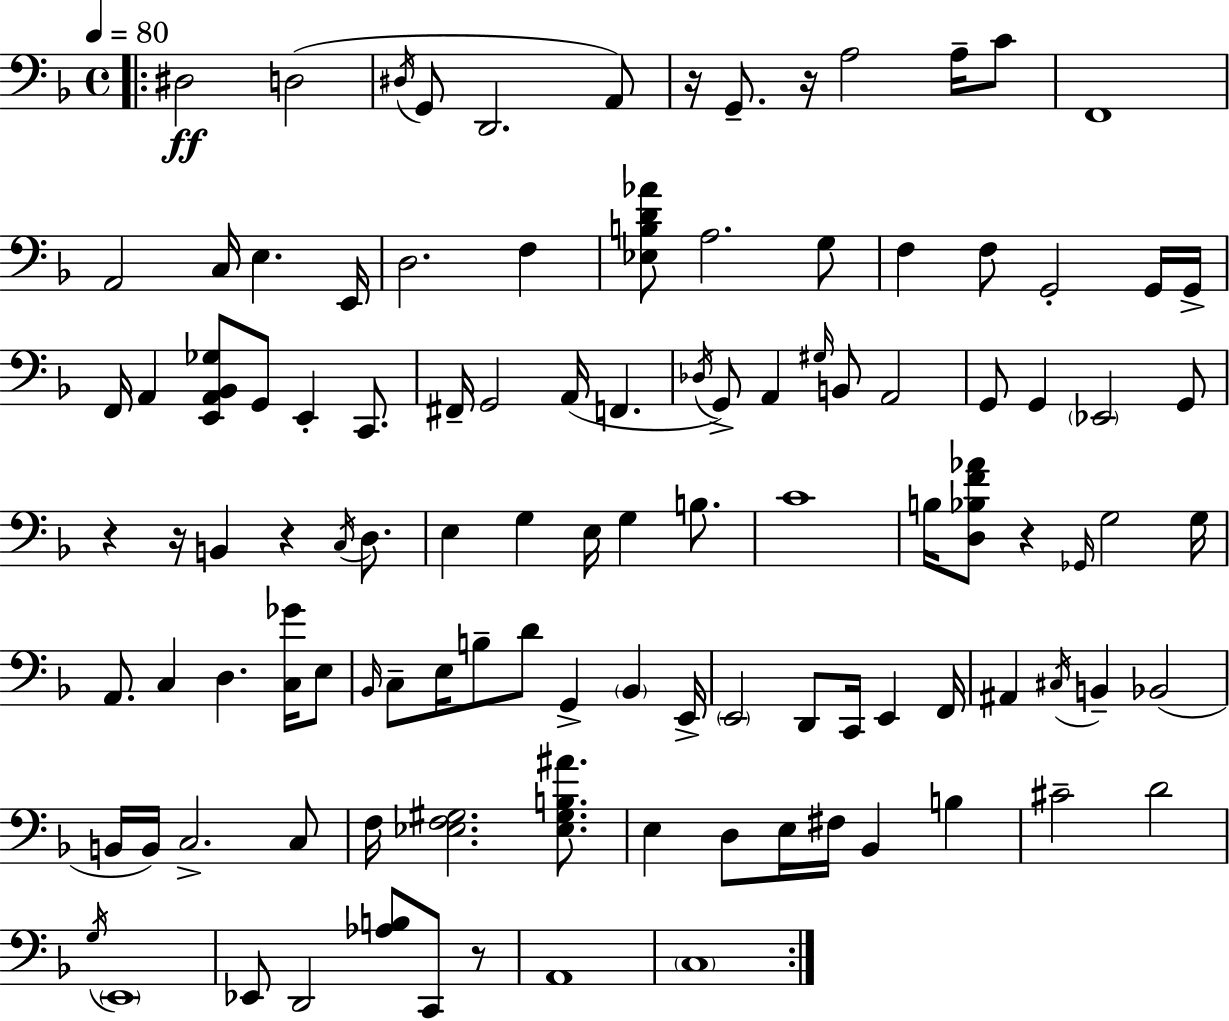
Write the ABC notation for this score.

X:1
T:
M:C
L:1/8
Q:1/4=80
K:F clef=bass
|: !ff!^D,4 (=D,4 | {/^D,/2} G,, =D,,6 A,,) | z/2 !tenuto!G,,3/2 z/2 A,4 !tenuto!A,/2 C | F,,8 |
A,,4 C,/2 E,3 E,,/2 | D,6 F,2 | [_E,=B,D_A] =A,6 G, | F,2 F, .G,,4 G,,/2 !accent!G,,/2 |
F,,/2 A,,2 [E,,A,,B,,_G,] =G,, .E,,2 C,,3/2 | !tenuto!^F,,/2 G,,4 (A,,/2 =F,,3 | {/_D,/2} !accent!G,,) A,,2 {^G,/2} =B,, A,,4 | G,, G,,2 _E,,4 G,, |
z2 z/2 =B,,2 z2 {/C,/2} D,3/2 | E,2 G,2 E,/2 G,2 =B,3/2 | C8 | =B,/2 [D,_B,F_A] z2 {_G,,/2} =G,4 =G,/2 |
A,,3/2 C,2 D,3 [C,_G]/2 E, | {B,,/2} !tenuto!C, E,/2 !tenuto!=B, D !accent!G,,2 _B,,2 !accent!E,,/2 | E,,4 D,, C,,/2 E,,2 F,,/2 | ^A,,2 {/^C,/2} !tenuto!=B,,2 (_B,,4 |
=B,,/2 =B,,/2) !accent!C,6 C, | F,/2 [_E,F,^G,]6 [_E,^G,=B,^A]3/2 | E,2 D, E,/2 ^F,/2 B,,2 =B,2 | !tenuto!^C4 D4 |
{/G,/2} E,,8 | _E,, D,,4 [_A,=B,] C,, z | A,,8 | C,8 :|